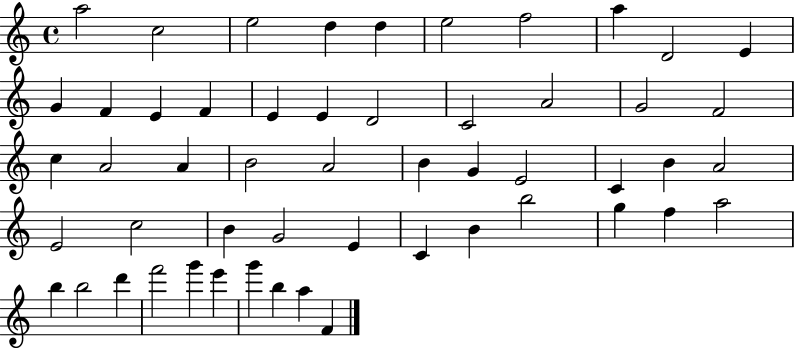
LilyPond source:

{
  \clef treble
  \time 4/4
  \defaultTimeSignature
  \key c \major
  a''2 c''2 | e''2 d''4 d''4 | e''2 f''2 | a''4 d'2 e'4 | \break g'4 f'4 e'4 f'4 | e'4 e'4 d'2 | c'2 a'2 | g'2 f'2 | \break c''4 a'2 a'4 | b'2 a'2 | b'4 g'4 e'2 | c'4 b'4 a'2 | \break e'2 c''2 | b'4 g'2 e'4 | c'4 b'4 b''2 | g''4 f''4 a''2 | \break b''4 b''2 d'''4 | f'''2 g'''4 e'''4 | g'''4 b''4 a''4 f'4 | \bar "|."
}